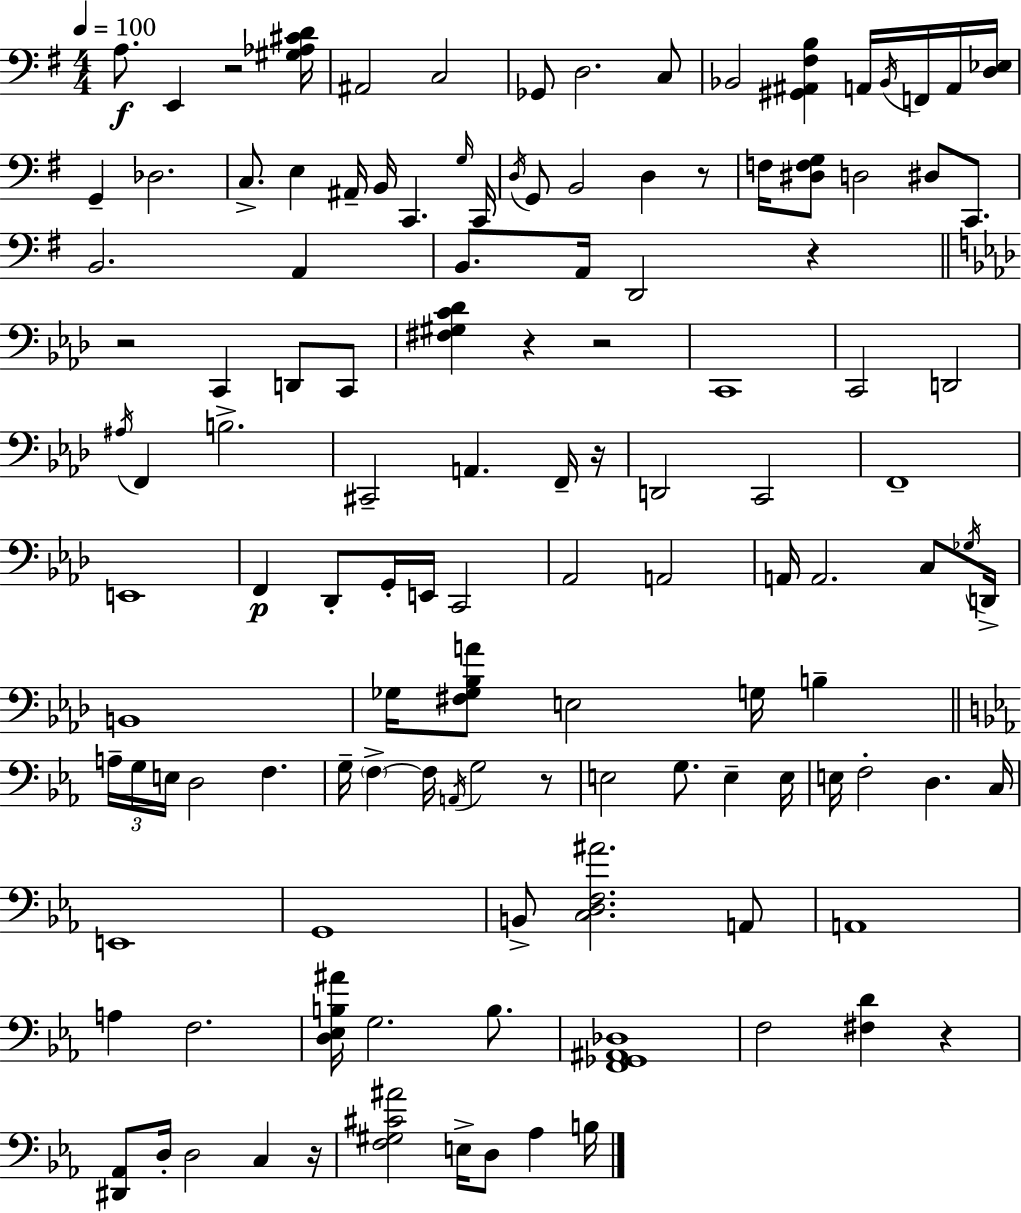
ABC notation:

X:1
T:
M:4/4
L:1/8
Q:1/4=100
K:Em clef=bass
!f!A,3/2 E,,2 z4 [^G,_A,^CD]/2 | ^A,,4 C,4 | _G,, D,6 C, | _B,,4 [^G,,^A,,F,=B,]2 =A,,/2 {/_B,,/2} =F,,/2 =A,,/2 [D,_E,]/2 |
!tenuto!G,,2 _D,6 | !accent!C,3/2 E,2 !tenuto!^A,,/2 B,,/2 C,,3 {G,/2} C,,/2 | {/D,/2} G,, B,,4 D,2 z | =F,/2 [^D,=F,G,] =D,4 ^D, C,,3/2 |
B,,6 A,,2 | B,,3/2 A,,/2 D,,4 z2 ||
K:Fm clef=bass
z4 C,,2 =D,, C,, | [^F,^G,CD]2 z2 z4 | C,,8 | C,,4 =D,,4 |
{/^A,/2} F,,2 !accent!=B,6 | !tenuto!^C,,4 =A,,3 !tenuto!F,,/2 z/2 | =D,,4 C,,4 | !tenuto!F,,8 |
=E,,8 | !p!F,,2 .D,, .G,,/2 =E,,/2 C,,4 | A,,4 =A,,4 | =A,,/2 =A,,6 C, {/_G,/2} !accent!=D,,/2 |
=B,,8 | _G,/2 [^F,_G,B,=A] =E,4 =G,/2 !tenuto!=B,2 ||
K:Cm clef=bass
(3!tenuto!=A,/2 G,/2 =E,/2 D,4 F,3 | !tenuto!G,/2 !accent!F,2- F,/2 {/=A,,/2} G,4 z | =E,4 G,3/2 !tenuto!=E,2 =E,/2 | =E,/2 .F,4 D,3 C,/2 |
=E,,8 | G,,8 | !accent!=B,, [C,D,F,^A]6 =A,, | =A,,8 |
=A,2 F,6 | [D,E,=B,^A]/2 G,6 =B,3/2 | [F,,_G,,^A,,_D,]8 | F,4 [^F,D]2 z2 |
[^D,,A,,] .=D,/2 =D,4 C,2 z/2 | [F,^G,^C^A]4 !accent!=E,/2 D, _A,2 =B,/2 |]